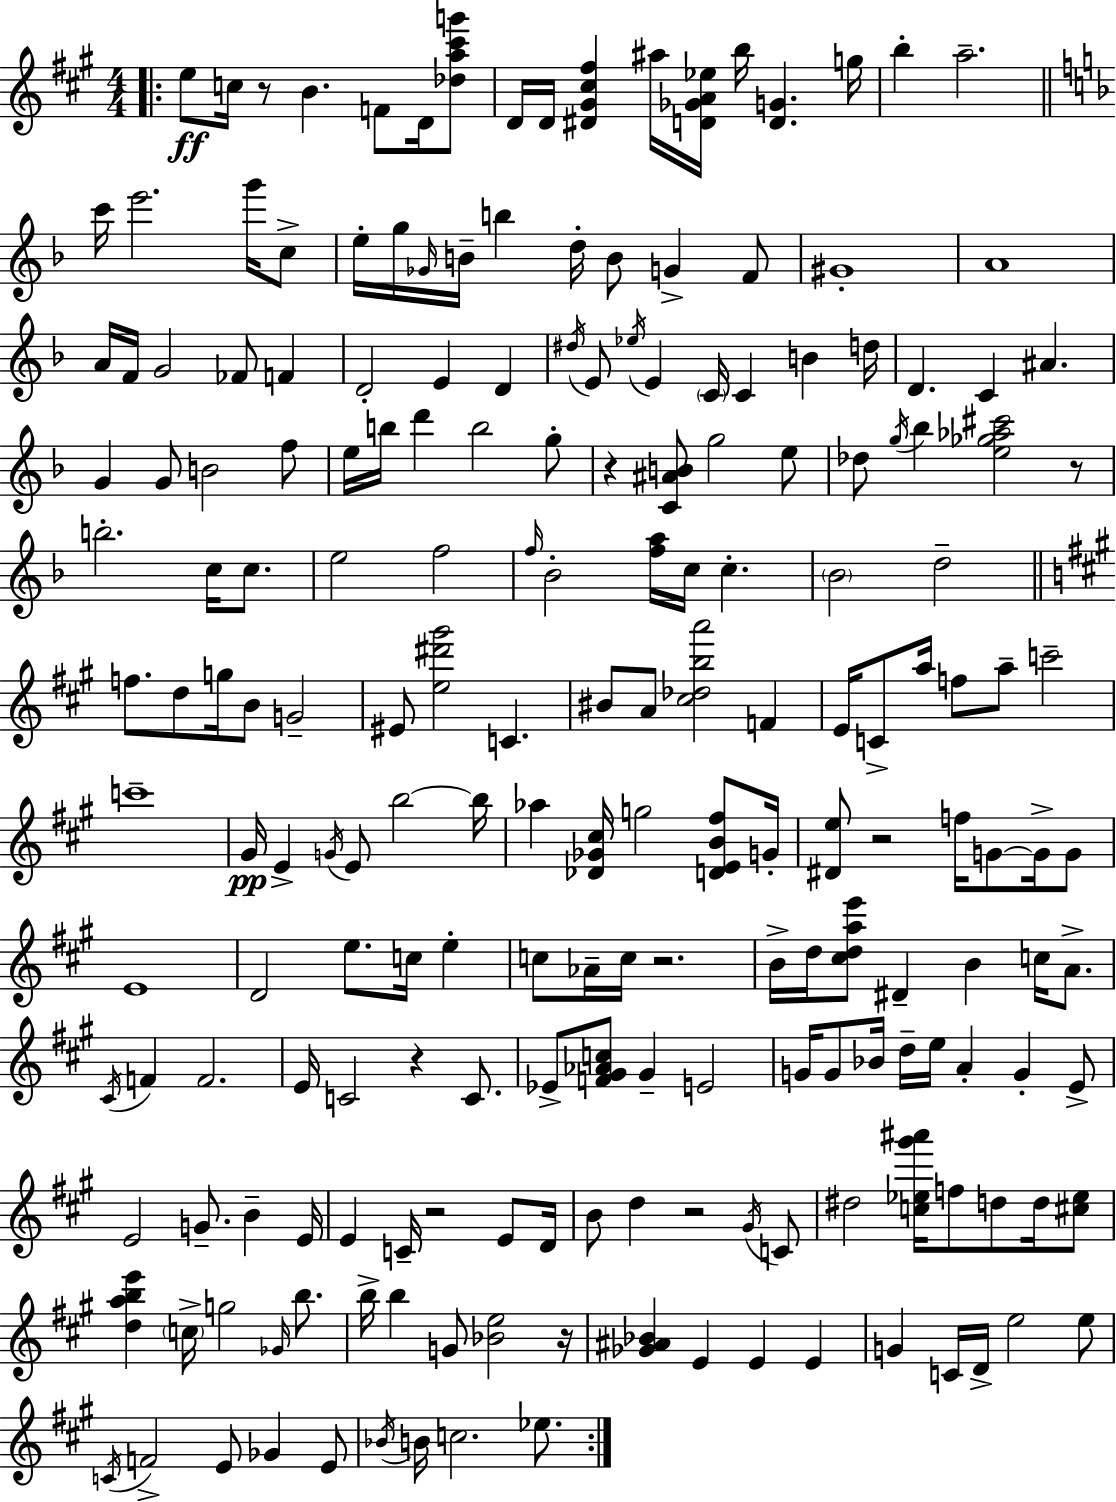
E5/e C5/s R/e B4/q. F4/e D4/s [Db5,A5,C#6,G6]/e D4/s D4/s [D#4,G#4,C#5,F#5]/q A#5/s [D4,Gb4,A4,Eb5]/s B5/s [D4,G4]/q. G5/s B5/q A5/h. C6/s E6/h. G6/s C5/e E5/s G5/s {Gb4/s} B4/s B5/q D5/s B4/e G4/q F4/e G#4/w A4/w A4/s F4/s G4/h Fb4/e F4/q D4/h E4/q D4/q {D#5/s} E4/e {Eb5/s} E4/q C4/s C4/q B4/q D5/s D4/q. C4/q A#4/q. G4/q G4/e B4/h F5/e E5/s B5/s D6/q B5/h G5/e R/q [C4,A#4,B4]/e G5/h E5/e Db5/e {G5/s} Bb5/q [E5,Gb5,Ab5,C#6]/h R/e B5/h. C5/s C5/e. E5/h F5/h {F5/s} Bb4/h [F5,A5]/s C5/s C5/q. Bb4/h D5/h F5/e. D5/e G5/s B4/e G4/h E#4/e [E5,D#6,G#6]/h C4/q. B#4/e A4/e [C#5,Db5,B5,A6]/h F4/q E4/s C4/e A5/s F5/e A5/e C6/h C6/w G#4/s E4/q {G4/s} E4/e B5/h B5/s Ab5/q [Db4,Gb4,C#5]/s G5/h [D4,E4,B4,F#5]/e G4/s [D#4,E5]/e R/h F5/s G4/e G4/s G4/e E4/w D4/h E5/e. C5/s E5/q C5/e Ab4/s C5/s R/h. B4/s D5/s [C#5,D5,A5,E6]/e D#4/q B4/q C5/s A4/e. {C#4/s} F4/q F4/h. E4/s C4/h R/q C4/e. Eb4/e [F4,G#4,Ab4,C5]/e G#4/q E4/h G4/s G4/e Bb4/s D5/s E5/s A4/q G4/q E4/e E4/h G4/e. B4/q E4/s E4/q C4/s R/h E4/e D4/s B4/e D5/q R/h {G#4/s} C4/e D#5/h [C5,Eb5,G#6,A#6]/s F5/e D5/e D5/s [C#5,Eb5]/e [D5,A5,B5,E6]/q C5/s G5/h {Gb4/s} B5/e. B5/s B5/q G4/e [Bb4,E5]/h R/s [Gb4,A#4,Bb4]/q E4/q E4/q E4/q G4/q C4/s D4/s E5/h E5/e {C4/s} F4/h E4/e Gb4/q E4/e {Bb4/s} B4/s C5/h. Eb5/e.